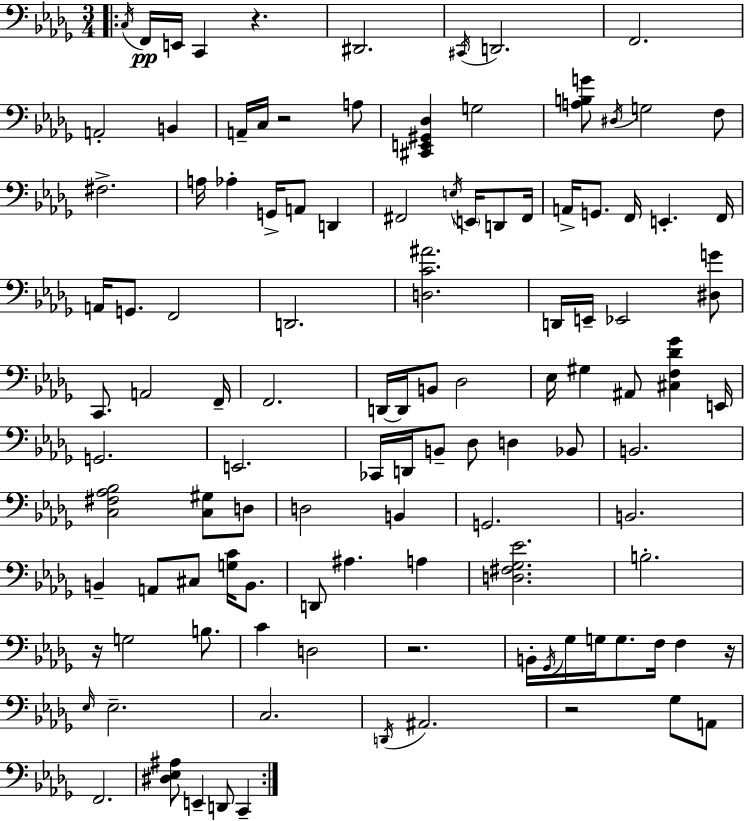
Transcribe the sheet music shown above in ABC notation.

X:1
T:
M:3/4
L:1/8
K:Bbm clef=bass
|: {/C,/2} !pp!F,,/2 =E,,/2 C,,2 z3 | ^D,,6 | {/^C,,/2} =D,,6 | F,,6 |
.=A,,4 =B,,2 | !tenuto!=A,,/2 C,/2 z4 =A, | [^C,,=E,,^G,,D,]2 =G,4 | [=A,=B,=G] {/^D,/2} =G,4 F, |
!accent!^F,6 | =A,/2 ._A,2 !accent!=G,,/2 =A,, =D,,2 | ^F,,4 {/=E,/2} =E,,/2 =D,, ^F,,/2 | !accent!=A,,/2 =G,,3/2 F,,/2 .=E,,3 F,,/2 |
=A,,/2 =G,,3/2 F,,4 | =D,,6 | [=D,C^A]6 | =D,,/2 !tenuto!=E,,/2 _E,,4 [^D,=G] |
C,,3/2 =A,,4 !tenuto!F,,/2 | F,,6 | =D,,/2- =D,,/2 =B,, _D,4 | E,/2 ^G,2 ^A,, [^C,F,D_G]2 =E,,/2 |
=G,,6 | =E,,6 | _C,,/2 =D,,/2 !tenuto!=B,, _D, =D,2 _B,, | =B,,6 |
[C,^F,A,B,]4 [C,^G,] =D, | =D,4 =B,,2 | =G,,6 | =B,,6 |
!tenuto!=B,,2 =A,, ^C, [=G,=C]/2 =B,,3/2 | =D,, ^A,3 =A,2 | [=D,^F,G,E]6 | .=B,6 |
z/2 =G,4 =B,3/2 | C2 =D,4 | z6 | .=B,,/2 {/G,,/2} G,/2 =G,/2 =G,3/2 F,/2 F,2 z/2 |
{E,/2} !tenuto!E,6 | C,6 | {/=D,,/2} ^A,,6 | z4 G, =A,, |
F,,6 | [^D,E,^A,] !tenuto!=E,,2 =D,, !tenuto!C,,2 :|